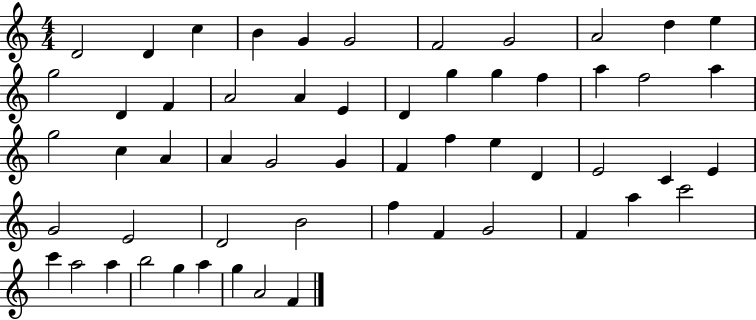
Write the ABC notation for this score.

X:1
T:
M:4/4
L:1/8
K:C
D4 D2 c2 | B2 G2 G4 | F4 G4 | A4 d2 e2 |
g4 D2 F2 | A4 A2 E2 | D2 g2 g2 f2 | a2 f4 a2 |
g4 c2 A2 | A2 G4 G2 | F2 f2 e2 D2 | E4 C2 E2 |
G4 E4 | D4 B4 | f2 F2 G4 | F2 a2 c'4 |
c'2 a4 a2 | b4 g2 a2 | g2 A4 F2 |]